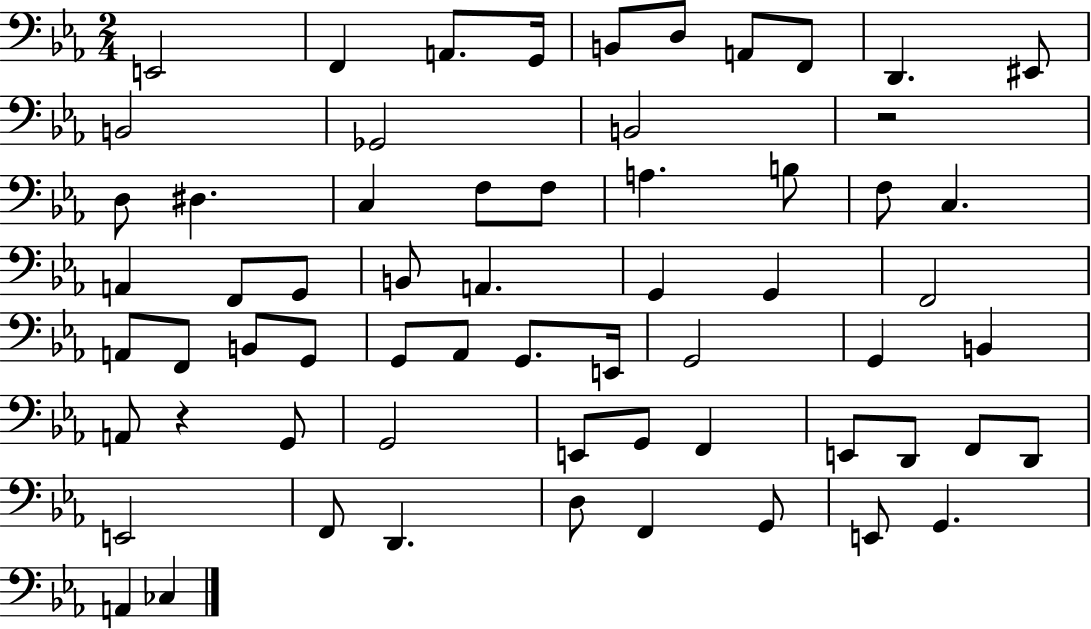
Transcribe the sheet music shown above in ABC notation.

X:1
T:
M:2/4
L:1/8
K:Eb clef=bass
=E,,4 | F,,2 =A,,3/2 G,,/2 | =B,, D, =A,, F,, | D,,3 ^E,, |
=B,,4 | _G,,4 | =B,,4 | z4 |
D, ^D,3 | C,2 F, F, | =A,3 =B, | F, C,3 |
=A,,2 F,, G,, | =B,, =A,,3 | G,,2 G,,2 | F,,4 |
=A,, F,, =B,, G,, | G,, A,, G,,3/2 =E,,/2 | G,,4 | G,,2 =B,,2 |
=A,, z2 G,, | G,,4 | =E,, G,, F,,2 | =E,, D,, F,, D,, |
=E,,4 | F,, D,,3 | D, F,,2 G,, | =E,, G,,3 |
=A,,2 _C,2 |]